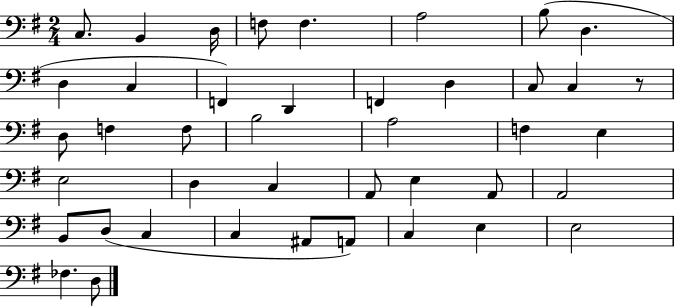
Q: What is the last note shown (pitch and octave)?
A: D3